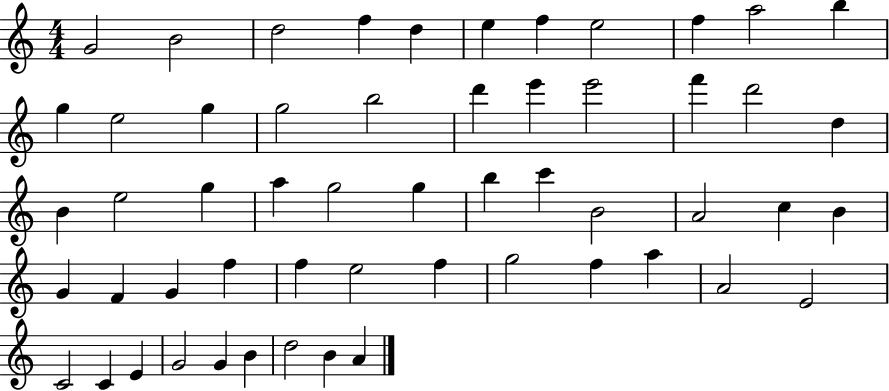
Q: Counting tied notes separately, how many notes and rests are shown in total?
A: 55